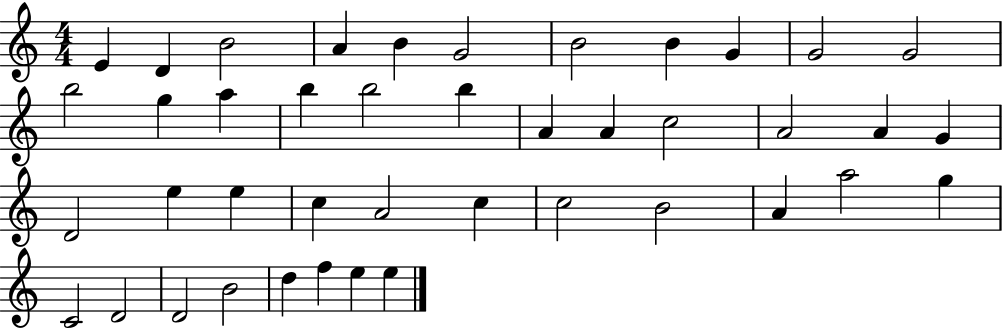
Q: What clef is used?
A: treble